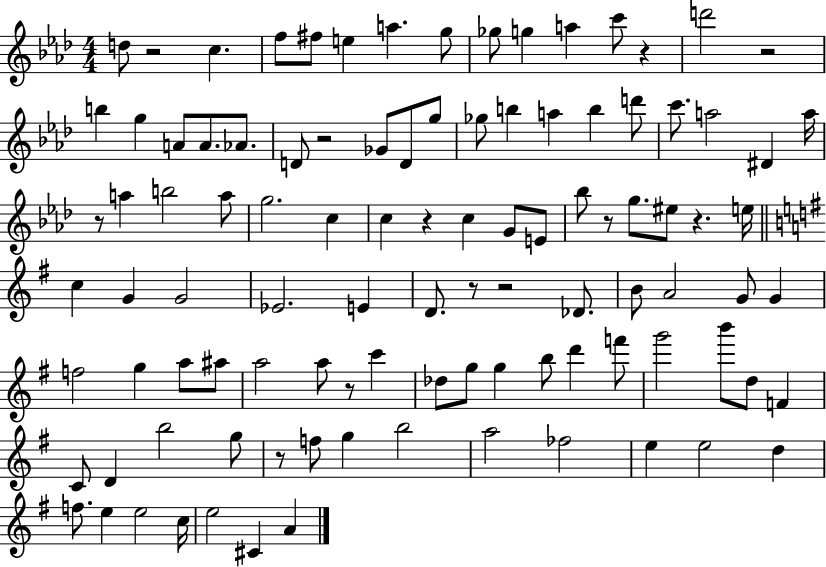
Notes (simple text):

D5/e R/h C5/q. F5/e F#5/e E5/q A5/q. G5/e Gb5/e G5/q A5/q C6/e R/q D6/h R/h B5/q G5/q A4/e A4/e. Ab4/e. D4/e R/h Gb4/e D4/e G5/e Gb5/e B5/q A5/q B5/q D6/e C6/e. A5/h D#4/q A5/s R/e A5/q B5/h A5/e G5/h. C5/q C5/q R/q C5/q G4/e E4/e Bb5/e R/e G5/e. E#5/e R/q. E5/s C5/q G4/q G4/h Eb4/h. E4/q D4/e. R/e R/h Db4/e. B4/e A4/h G4/e G4/q F5/h G5/q A5/e A#5/e A5/h A5/e R/e C6/q Db5/e G5/e G5/q B5/e D6/q F6/e G6/h B6/e D5/e F4/q C4/e D4/q B5/h G5/e R/e F5/e G5/q B5/h A5/h Fb5/h E5/q E5/h D5/q F5/e. E5/q E5/h C5/s E5/h C#4/q A4/q